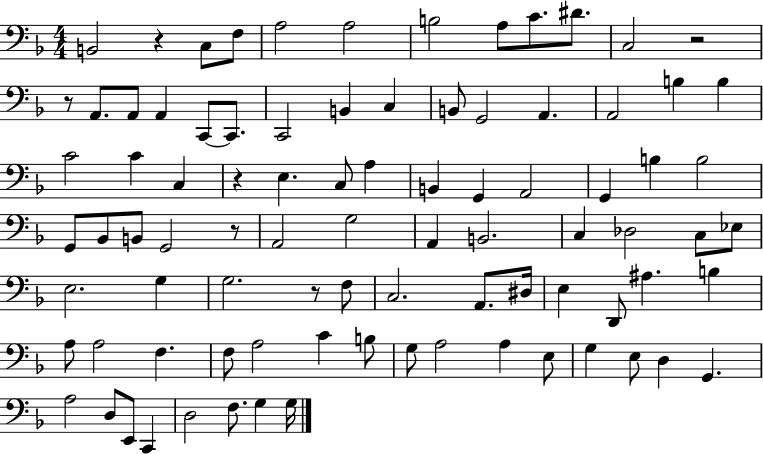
B2/h R/q C3/e F3/e A3/h A3/h B3/h A3/e C4/e. D#4/e. C3/h R/h R/e A2/e. A2/e A2/q C2/e C2/e. C2/h B2/q C3/q B2/e G2/h A2/q. A2/h B3/q B3/q C4/h C4/q C3/q R/q E3/q. C3/e A3/q B2/q G2/q A2/h G2/q B3/q B3/h G2/e Bb2/e B2/e G2/h R/e A2/h G3/h A2/q B2/h. C3/q Db3/h C3/e Eb3/e E3/h. G3/q G3/h. R/e F3/e C3/h. A2/e. D#3/s E3/q D2/e A#3/q. B3/q A3/e A3/h F3/q. F3/e A3/h C4/q B3/e G3/e A3/h A3/q E3/e G3/q E3/e D3/q G2/q. A3/h D3/e E2/e C2/q D3/h F3/e. G3/q G3/s